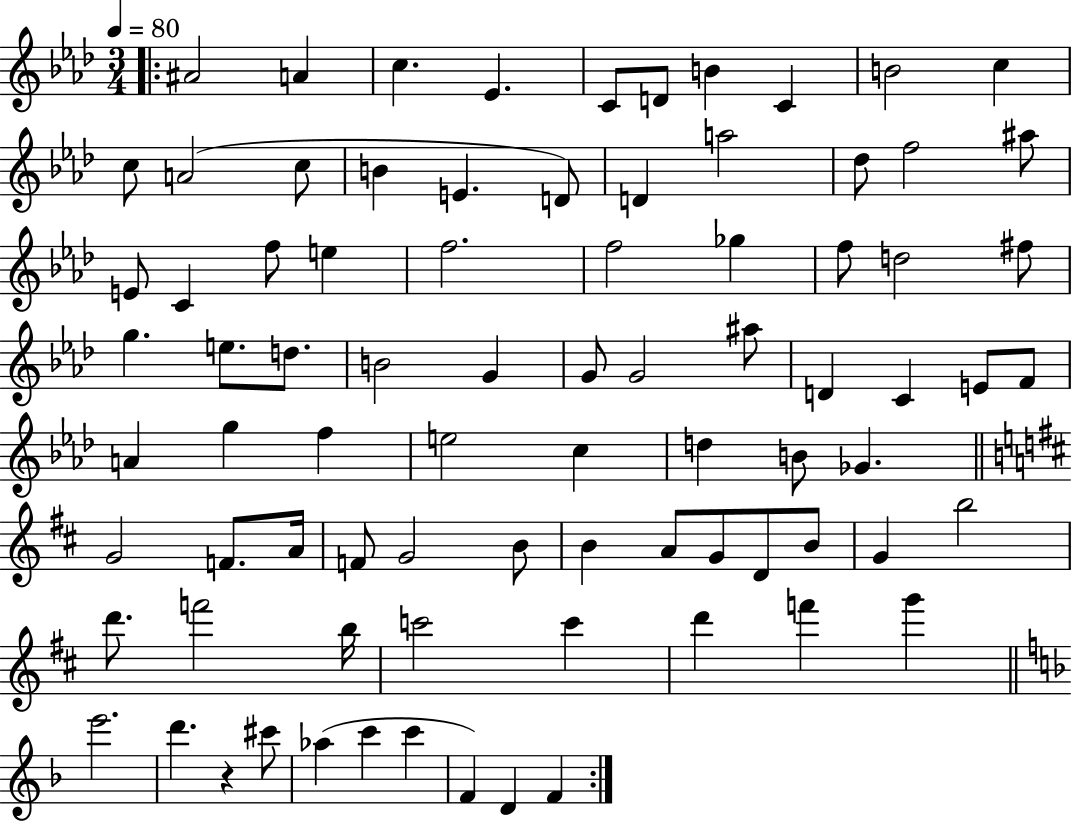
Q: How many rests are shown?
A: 1